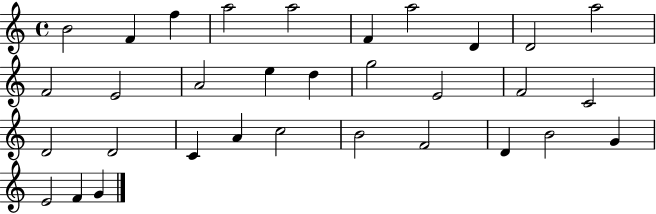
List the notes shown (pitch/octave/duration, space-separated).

B4/h F4/q F5/q A5/h A5/h F4/q A5/h D4/q D4/h A5/h F4/h E4/h A4/h E5/q D5/q G5/h E4/h F4/h C4/h D4/h D4/h C4/q A4/q C5/h B4/h F4/h D4/q B4/h G4/q E4/h F4/q G4/q